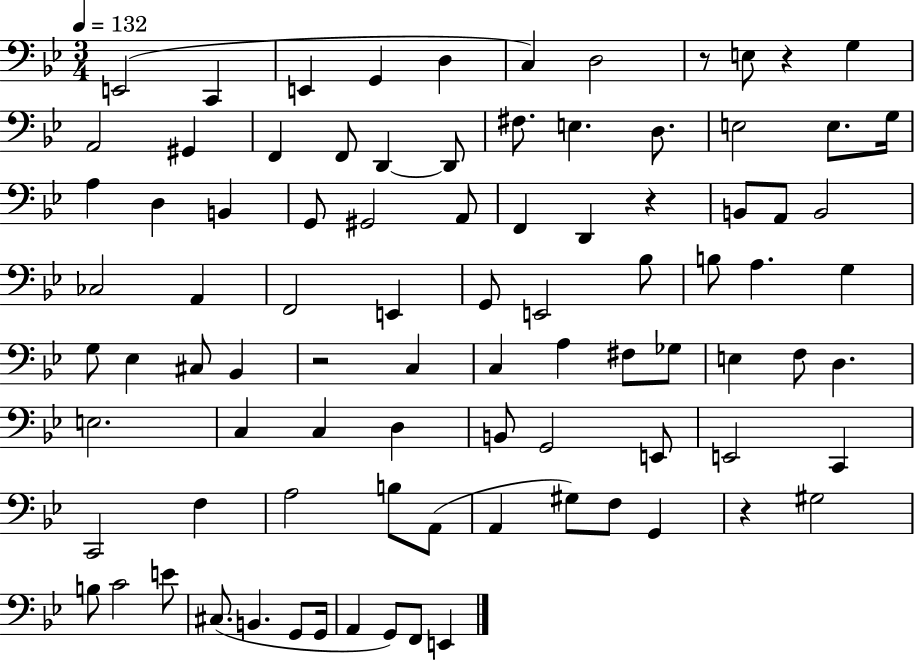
X:1
T:
M:3/4
L:1/8
Q:1/4=132
K:Bb clef=bass
(=E,,4 C,,2 | =E,,2 G,,2 D,2 | C,2) D,4 | z =E, z2 G,2 |
A,,4 ^G,,2 | F,,2 F,, D,,2- D,, | ^F,3/2 =E,3 D,3/2 | =E,4 =E,3/2 G,/2 |
A,2 D,2 =B,,2 | G,, ^G,,4 A,, | F,,2 D,,2 z2 | =B,, A,, =B,,4 |
_C,4 A,,2 | F,,4 =E,,2 | G,, =E,,4 B, | =B, A,3 G,2 |
G, E,2 ^C, B,,2 | z4 C,2 | C,2 A,2 ^F, _G, | =E,2 F, D,3 |
=E,6 | C,2 C,2 D,2 | =B,, G,,4 =E,, | =E,,4 C,,2 |
C,,4 F,2 | A,4 =B, (A,, | A,,2 ^G,) F, =G,,2 | z2 ^G,4 |
=B, C4 =E | (^C,3/2 =B,,3 G,, G,,/2 | A,,2 G,,) F,, =E,,2 |]